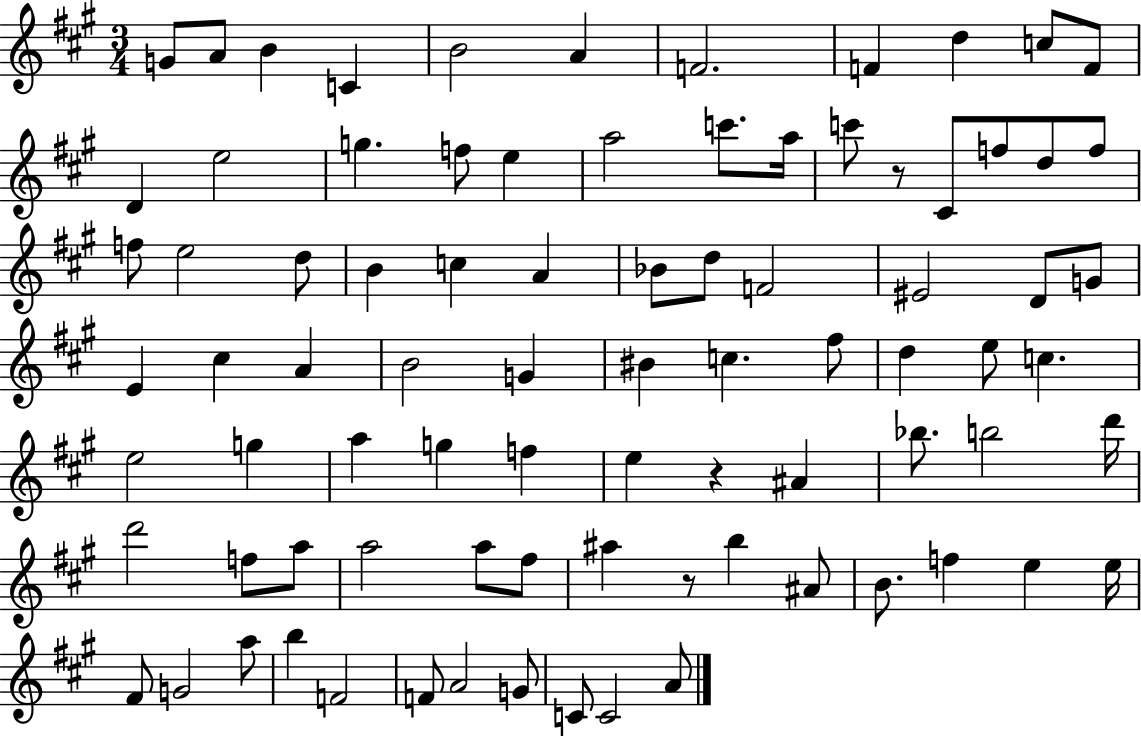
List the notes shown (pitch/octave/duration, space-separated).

G4/e A4/e B4/q C4/q B4/h A4/q F4/h. F4/q D5/q C5/e F4/e D4/q E5/h G5/q. F5/e E5/q A5/h C6/e. A5/s C6/e R/e C#4/e F5/e D5/e F5/e F5/e E5/h D5/e B4/q C5/q A4/q Bb4/e D5/e F4/h E#4/h D4/e G4/e E4/q C#5/q A4/q B4/h G4/q B#4/q C5/q. F#5/e D5/q E5/e C5/q. E5/h G5/q A5/q G5/q F5/q E5/q R/q A#4/q Bb5/e. B5/h D6/s D6/h F5/e A5/e A5/h A5/e F#5/e A#5/q R/e B5/q A#4/e B4/e. F5/q E5/q E5/s F#4/e G4/h A5/e B5/q F4/h F4/e A4/h G4/e C4/e C4/h A4/e